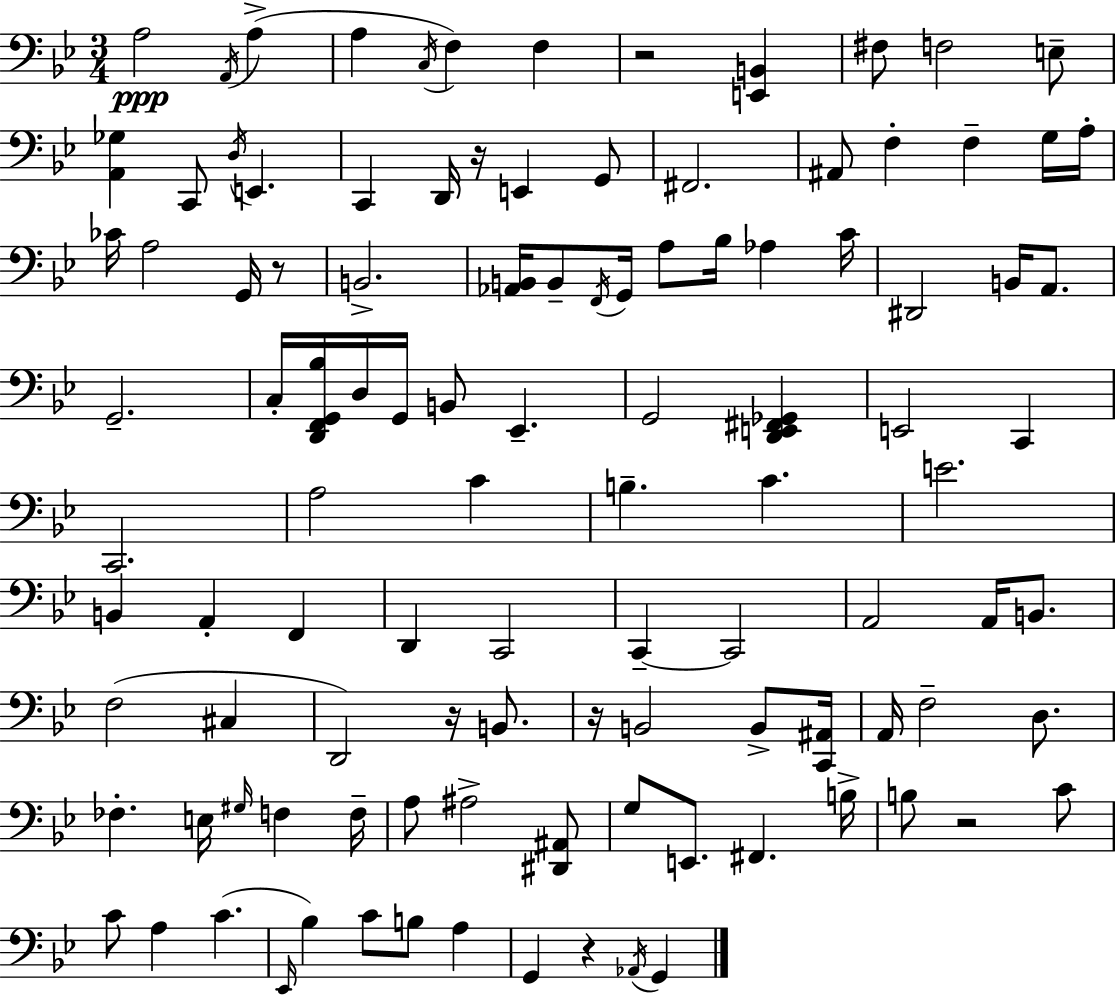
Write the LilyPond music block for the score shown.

{
  \clef bass
  \numericTimeSignature
  \time 3/4
  \key bes \major
  a2\ppp \acciaccatura { a,16 }( a4-> | a4 \acciaccatura { c16 }) f4 f4 | r2 <e, b,>4 | fis8 f2 e8-- | \break <a, ges>4 c,8 \acciaccatura { d16 } e,4. | c,4 d,16 r16 e,4 g,8 | fis,2. | ais,8 f4-. f4-- g16 a16-. | \break ces'16 a2 g,16 r8 | b,2.-> | <aes, b,>16 b,8-- \acciaccatura { f,16 } g,16 a8 bes16 aes4 c'16 | dis,2 b,16 a,8. | \break g,2.-- | c16-. <d, f, g, bes>16 d16 g,16 b,8 ees,4.-- | g,2 <d, e, fis, ges,>4 | e,2 c,4 | \break c,2. | a2 c'4 | b4.-- c'4. | e'2. | \break b,4 a,4-. f,4 | d,4 c,2 | c,4--~ c,2 | a,2 a,16 b,8. | \break f2( cis4 | d,2) r16 b,8. | r16 b,2 b,8-> <c, ais,>16 | a,16 f2-- d8. | \break fes4.-. e16 \grace { gis16 } f4 f16-- | a8 ais2-> <dis, ais,>8 | g8 e,8. fis,4. b16-> | b8 r2 c'8 | \break c'8 a4 c'4.( | \grace { ees,16 } bes4) c'8 b8 a4 | g,4 r4 \acciaccatura { aes,16 } g,4 | \bar "|."
}